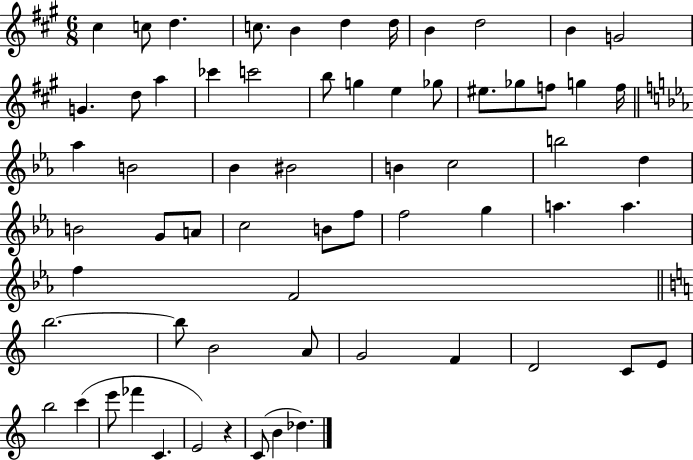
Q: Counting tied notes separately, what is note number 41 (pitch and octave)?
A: G5